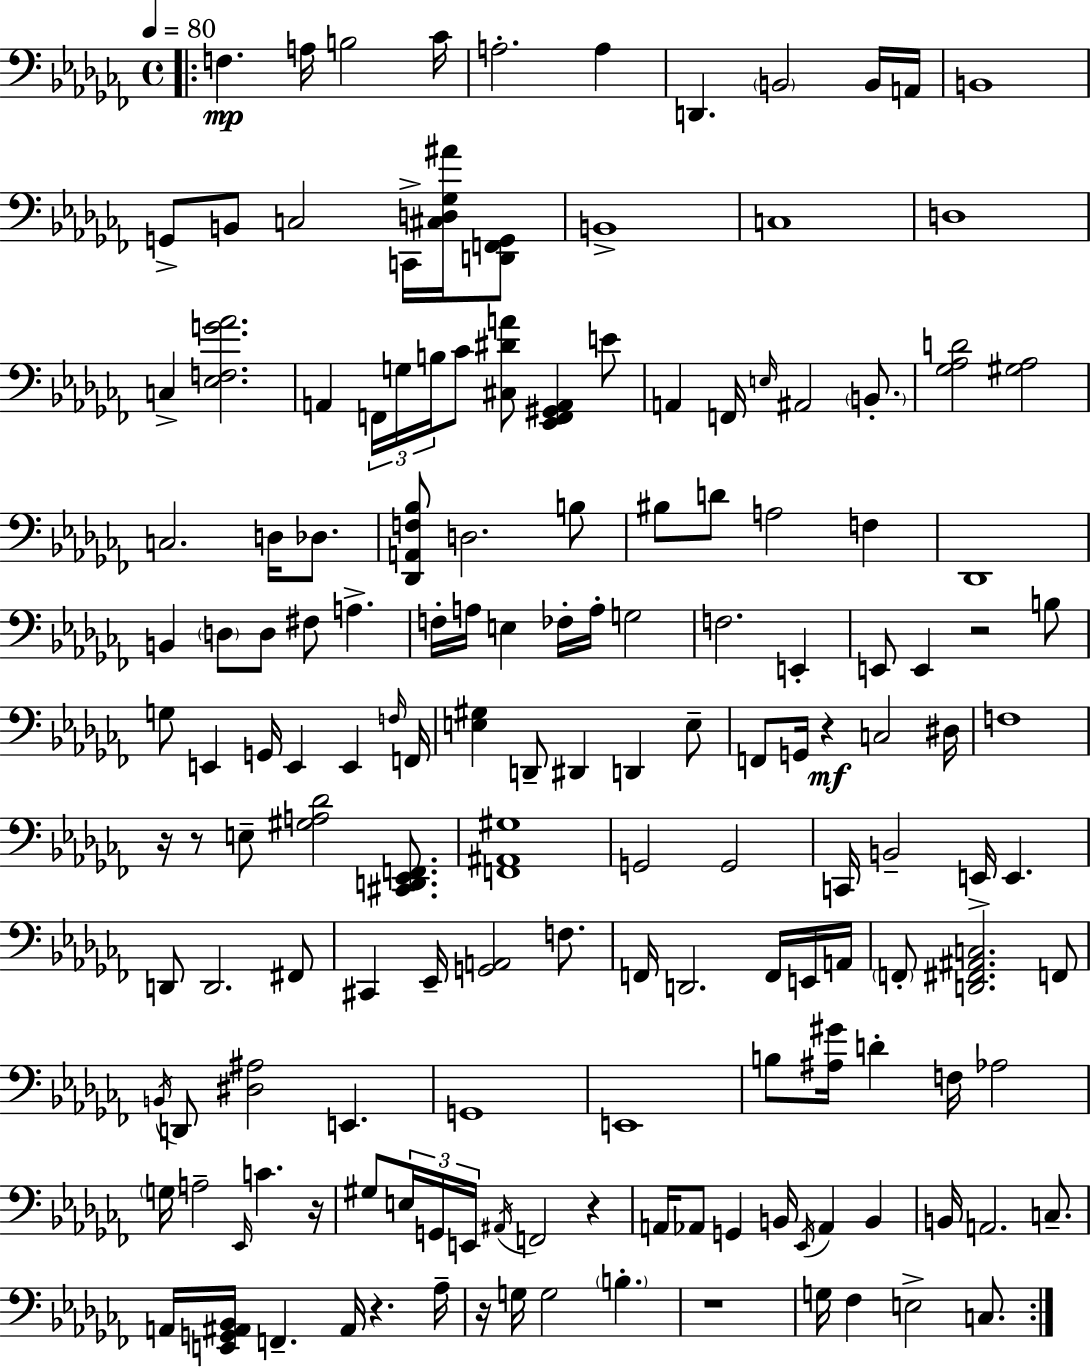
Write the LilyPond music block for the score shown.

{
  \clef bass
  \time 4/4
  \defaultTimeSignature
  \key aes \minor
  \tempo 4 = 80
  \repeat volta 2 { \bar ".|:" f4.\mp a16 b2 ces'16 | a2.-. a4 | d,4. \parenthesize b,2 b,16 a,16 | b,1 | \break g,8-> b,8 c2 c,16-> <cis d ges ais'>16 <d, f, g,>8 | b,1-> | c1 | d1 | \break c4-> <ees f g' aes'>2. | a,4 \tuplet 3/2 { f,16 g16 b16 } ces'8 <cis dis' a'>8 <ees, f, gis, a,>4 e'8 | a,4 f,16 \grace { e16 } ais,2 \parenthesize b,8.-. | <ges aes d'>2 <gis aes>2 | \break c2. d16 des8. | <des, a, f bes>8 d2. b8 | bis8 d'8 a2 f4 | des,1 | \break b,4 \parenthesize d8 d8 fis8 a4.-> | f16-. a16 e4 fes16-. a16-. g2 | f2. e,4-. | e,8 e,4 r2 b8 | \break g8 e,4 g,16 e,4 e,4 \grace { f16 } f,16 | <e gis>4 d,8-- dis,4 d,4 e8-- | f,8 g,16 r4\mf c2 dis16 | f1 | \break r16 r8 e8-- <gis a des'>2 <cis, d, ees, f,>8. | <f, ais, gis>1 | g,2 g,2 | c,16 b,2-- e,16-> e,4. | \break d,8 d,2. fis,8 | cis,4 ees,16-- <g, a,>2 f8. | f,16 d,2. f,16 e,16 a,16 | \parenthesize f,8-. <d, fis, ais, c>2. f,8 | \break \acciaccatura { b,16 } d,8 <dis ais>2 e,4. | g,1 | e,1 | b8 <ais gis'>16 d'4-. f16 aes2 | \break \parenthesize g16 a2-- \grace { ees,16 } c'4. r16 | gis8 \tuplet 3/2 { e16 g,16 e,16 } \acciaccatura { ais,16 } f,2 r4 | a,16 aes,8 g,4 b,16 \acciaccatura { ees,16 } aes,4 b,4 | b,16 a,2. c8.-- | \break a,16 <e, g, ais, bes,>16 f,4.-- ais,16 r4. aes16-- | r16 g16 g2 \parenthesize b4.-. | r1 | g16 fes4 e2-> c8. | \break }
}